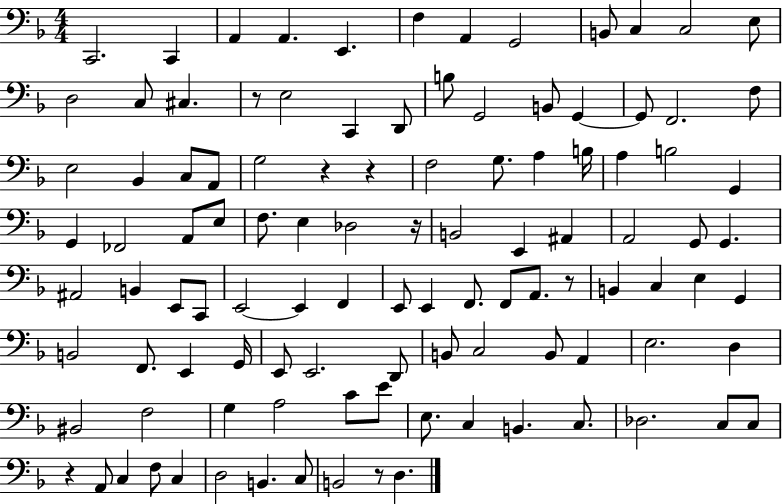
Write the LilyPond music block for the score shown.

{
  \clef bass
  \numericTimeSignature
  \time 4/4
  \key f \major
  c,2. c,4 | a,4 a,4. e,4. | f4 a,4 g,2 | b,8 c4 c2 e8 | \break d2 c8 cis4. | r8 e2 c,4 d,8 | b8 g,2 b,8 g,4~ | g,8 f,2. f8 | \break e2 bes,4 c8 a,8 | g2 r4 r4 | f2 g8. a4 b16 | a4 b2 g,4 | \break g,4 fes,2 a,8 e8 | f8. e4 des2 r16 | b,2 e,4 ais,4 | a,2 g,8 g,4. | \break ais,2 b,4 e,8 c,8 | e,2~ e,4 f,4 | e,8 e,4 f,8. f,8 a,8. r8 | b,4 c4 e4 g,4 | \break b,2 f,8. e,4 g,16 | e,8 e,2. d,8 | b,8 c2 b,8 a,4 | e2. d4 | \break bis,2 f2 | g4 a2 c'8 e'8 | e8. c4 b,4. c8. | des2. c8 c8 | \break r4 a,8 c4 f8 c4 | d2 b,4. c8 | b,2 r8 d4. | \bar "|."
}